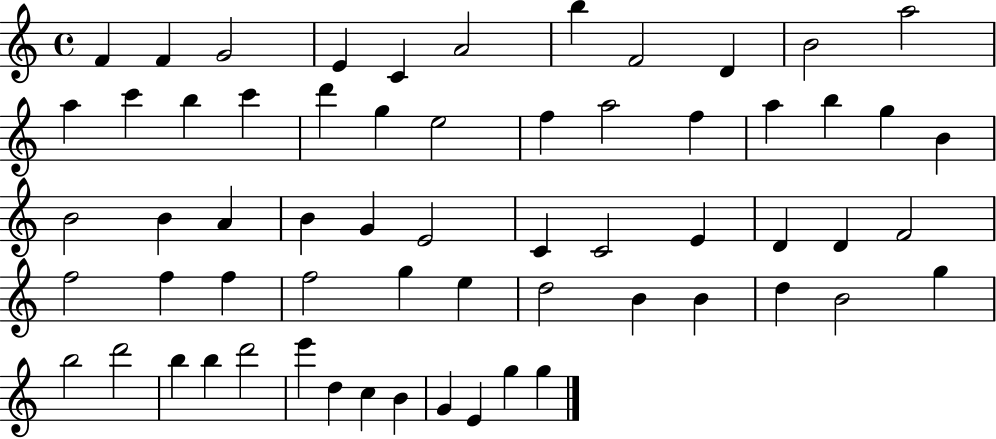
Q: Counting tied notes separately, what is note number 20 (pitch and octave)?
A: A5